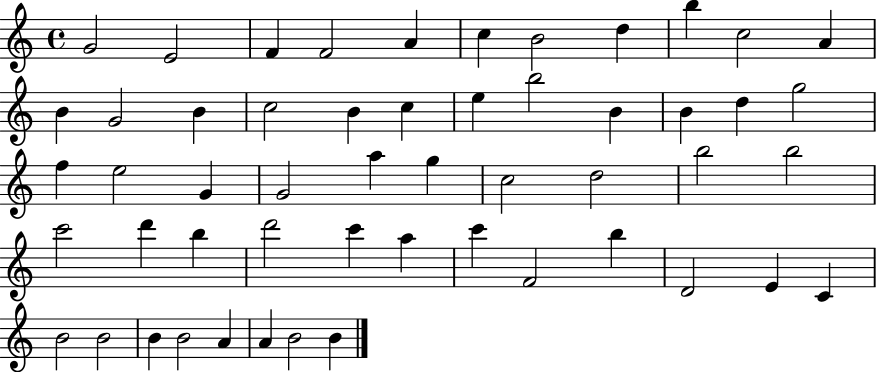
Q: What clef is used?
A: treble